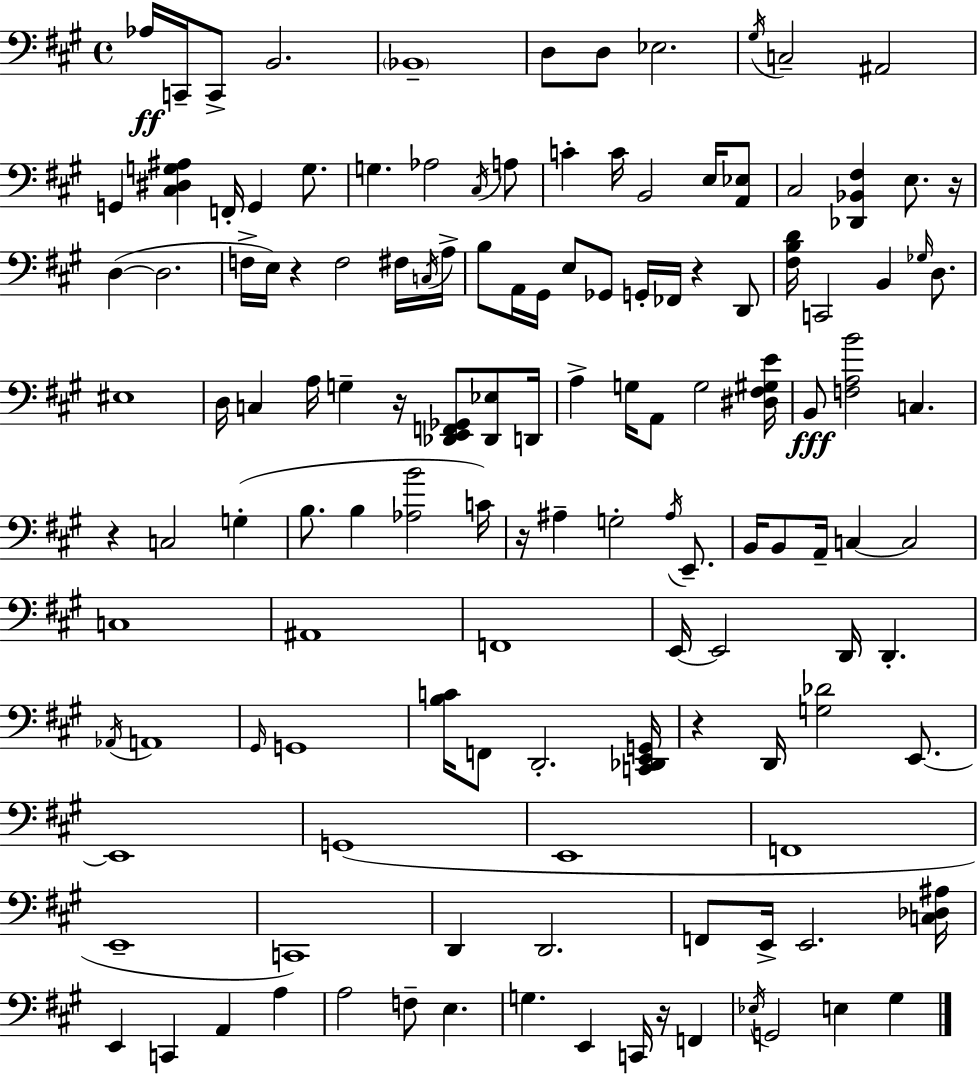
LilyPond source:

{
  \clef bass
  \time 4/4
  \defaultTimeSignature
  \key a \major
  aes16\ff c,16-- c,8-> b,2. | \parenthesize bes,1-- | d8 d8 ees2. | \acciaccatura { gis16 } c2-- ais,2 | \break g,4 <cis dis g ais>4 f,16-. g,4 g8. | g4. aes2 \acciaccatura { cis16 } a8 | c'4-. c'16 b,2 e16 <a, ees>8 | cis2 <des, bes, fis>4 e8. r16 | \break d4~( d2. | f16-> e16) r4 f2 fis16 \acciaccatura { c16 } a16-> | b8 a,16 gis,16 e8 ges,8 g,16-. fes,16 r4 d,8 | <fis b d'>16 c,2 b,4 \grace { ges16 } d8. | \break eis1 | d16 c4 a16 g4-- r16 <des, e, f, ges,>8 <des, ees>8 d,16 | a4-> g16 a,8 g2 <dis fis gis e'>16 | b,8\fff <f a b'>2 c4. | \break r4 c2 g4-.( | b8. b4 <aes b'>2 c'16) | r16 ais4-- g2-. \acciaccatura { ais16 } e,8.-- | b,16 b,8 a,16-- c4~ c2 | \break c1 | ais,1 | f,1 | e,16~ e,2 d,16 d,4.-. | \break \acciaccatura { aes,16 } a,1 | \grace { gis,16 } g,1 | <b c'>16 f,8 d,2.-. <c, des, e, g,>16 | r4 d,16 <g des'>2 e,8.~ | \break e,1 | g,1( | e,1 | f,1 | \break e,1-- | c,1) | d,4 d,2. | f,8 e,16-> e,2. <c des ais>16 | \break e,4 c,4 a,4 a4 | a2 f8-- e4. | g4. e,4 c,16 r16 f,4 | \acciaccatura { ees16 } g,2 e4 gis4 | \break \bar "|."
}